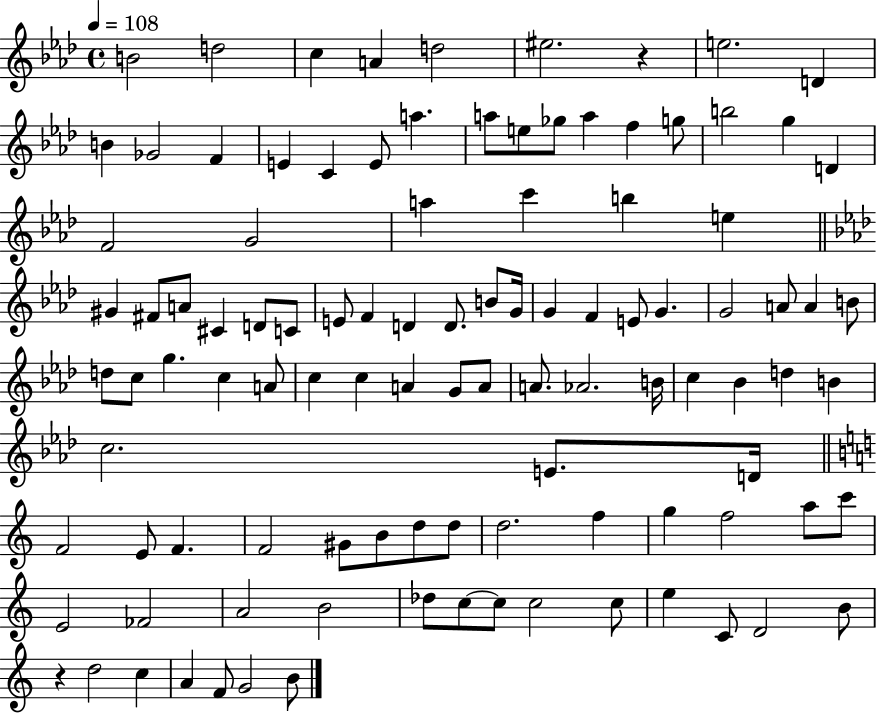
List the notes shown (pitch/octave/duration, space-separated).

B4/h D5/h C5/q A4/q D5/h E#5/h. R/q E5/h. D4/q B4/q Gb4/h F4/q E4/q C4/q E4/e A5/q. A5/e E5/e Gb5/e A5/q F5/q G5/e B5/h G5/q D4/q F4/h G4/h A5/q C6/q B5/q E5/q G#4/q F#4/e A4/e C#4/q D4/e C4/e E4/e F4/q D4/q D4/e. B4/e G4/s G4/q F4/q E4/e G4/q. G4/h A4/e A4/q B4/e D5/e C5/e G5/q. C5/q A4/e C5/q C5/q A4/q G4/e A4/e A4/e. Ab4/h. B4/s C5/q Bb4/q D5/q B4/q C5/h. E4/e. D4/s F4/h E4/e F4/q. F4/h G#4/e B4/e D5/e D5/e D5/h. F5/q G5/q F5/h A5/e C6/e E4/h Fb4/h A4/h B4/h Db5/e C5/e C5/e C5/h C5/e E5/q C4/e D4/h B4/e R/q D5/h C5/q A4/q F4/e G4/h B4/e